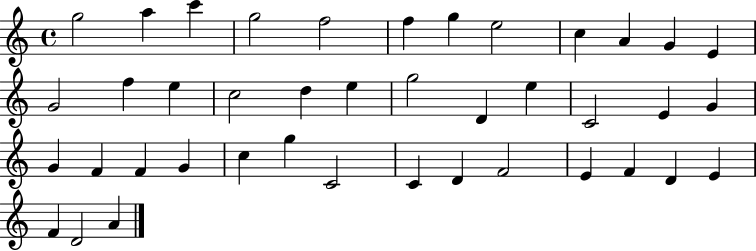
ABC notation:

X:1
T:
M:C
L:1/8
K:C
g4 a2 c'2 | g4 f4 | f2 g2 e4 | c2 A2 G2 E2 |
G4 f2 e2 | c4 d2 e2 | g4 D2 e2 | C4 E2 G2 |
G2 F2 F2 G2 | c2 g2 C4 | C2 D2 F4 | E2 F2 D2 E2 |
F2 D4 A2 |]